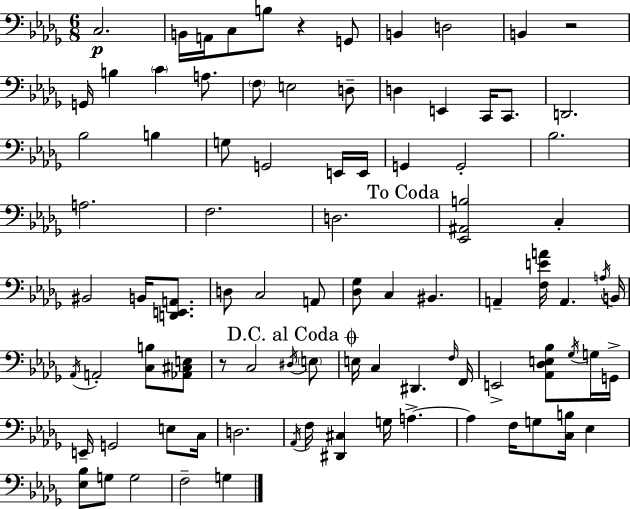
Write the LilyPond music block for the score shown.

{
  \clef bass
  \numericTimeSignature
  \time 6/8
  \key bes \minor
  c2.\p | b,16 a,16 c8 b8 r4 g,8 | b,4 d2 | b,4 r2 | \break g,16 b4 \parenthesize c'4 a8. | \parenthesize f8 e2 d8-- | d4 e,4 c,16 c,8. | d,2. | \break bes2 b4 | g8 g,2 e,16 e,16 | g,4 g,2-. | bes2. | \break a2. | f2. | d2. | \once \override Score.RehearsalMark.break-visibility = #begin-of-line-invisible \once \override Score.RehearsalMark.self-alignment-X = #RIGHT \mark "To Coda" <ees, ais, b>2 c4-. | \break bis,2 b,16 <d, e, a,>8. | d8 c2 a,8 | <des ges>8 c4 bis,4. | a,4-- <f e' a'>16 a,4. \acciaccatura { a16 } b,16 | \break \acciaccatura { aes,16 } a,2-. <c b>8 <aes, cis e>8 | r8 c2 \acciaccatura { dis16 } \parenthesize e8 | \once \override Score.RehearsalMark.break-visibility = #begin-of-line-invisible \once \override Score.RehearsalMark.self-alignment-X = #RIGHT \mark "D.C. al Coda" <>^\markup { \musicglyph "scripts.coda" } e16 c4 dis,4. \grace { f16 } f,16 | e,2-> <aes, des e bes>8 \acciaccatura { ges16 } g16 g,16-> | \break e,16-- g,2 e8 c16 | d2. | \acciaccatura { aes,16 } f16 <dis, cis>4 g16 a4.->~ | a4 f16 g8 <c b>16 ees4 | \break <ees bes>8 g8 g2 | f2-- g4 | \bar "|."
}